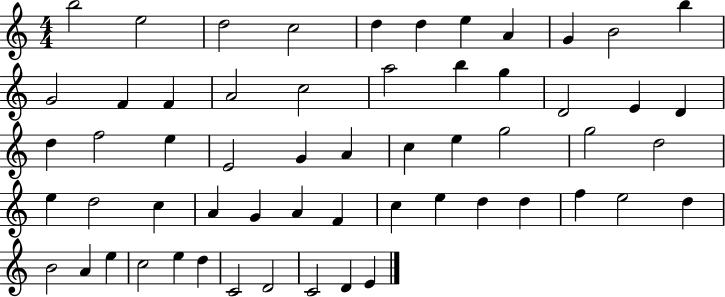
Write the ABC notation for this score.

X:1
T:
M:4/4
L:1/8
K:C
b4 e4 | d4 c4 | d2 d2 e2 A2 | G2 B4 b2 |
G4 F2 F2 | A4 c4 | a4 b2 g2 | D4 E2 D2 |
d2 f4 e2 | E4 G2 A2 | c2 e2 g4 | g4 d4 |
e2 d4 c2 | A2 G2 A2 F2 | c2 e2 d2 d2 | f2 e4 d2 |
B4 A2 e2 | c4 e2 d2 | C4 D4 | C4 D2 E2 |]